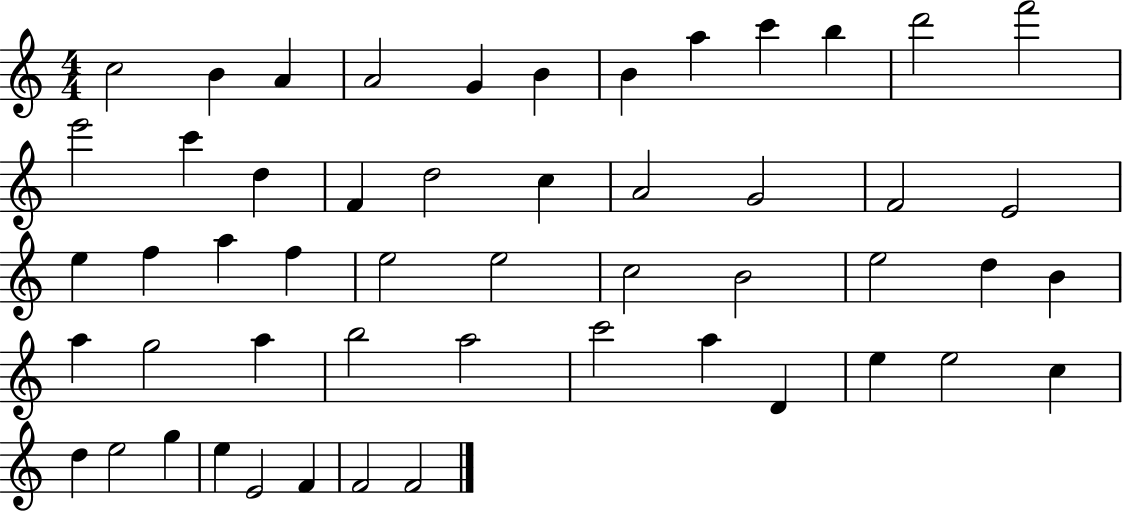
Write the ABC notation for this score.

X:1
T:
M:4/4
L:1/8
K:C
c4 B2 A2 | A4 G2 B2 | B2 a2 c'2 b2 | d'4 f'4 |
e'4 c'2 d2 | F2 d4 c2 | A4 G4 | F4 E4 |
e2 f2 a2 f2 | e4 e4 | c4 B4 | e4 d2 B2 |
a2 g4 a2 | b4 a4 | c'4 a2 D2 | e2 e4 c2 |
d2 e4 g2 | e2 E4 F2 | F4 F4 |]